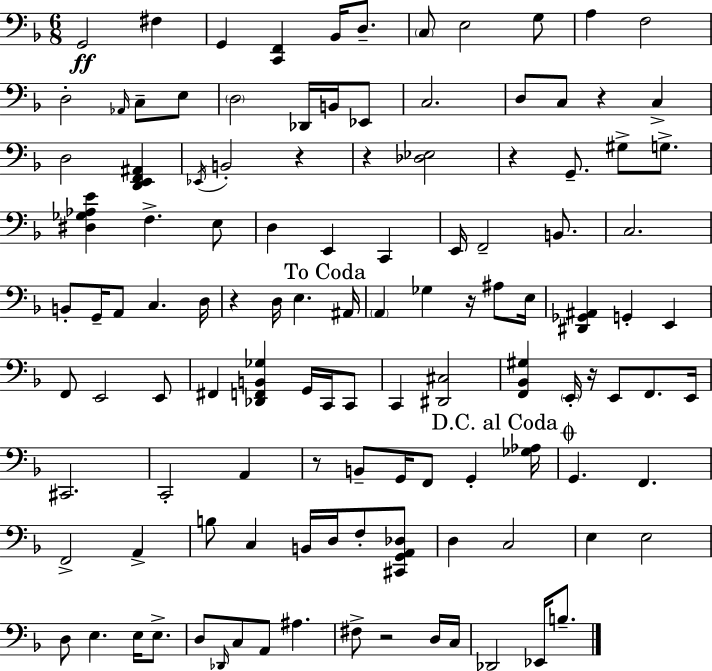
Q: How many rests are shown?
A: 9